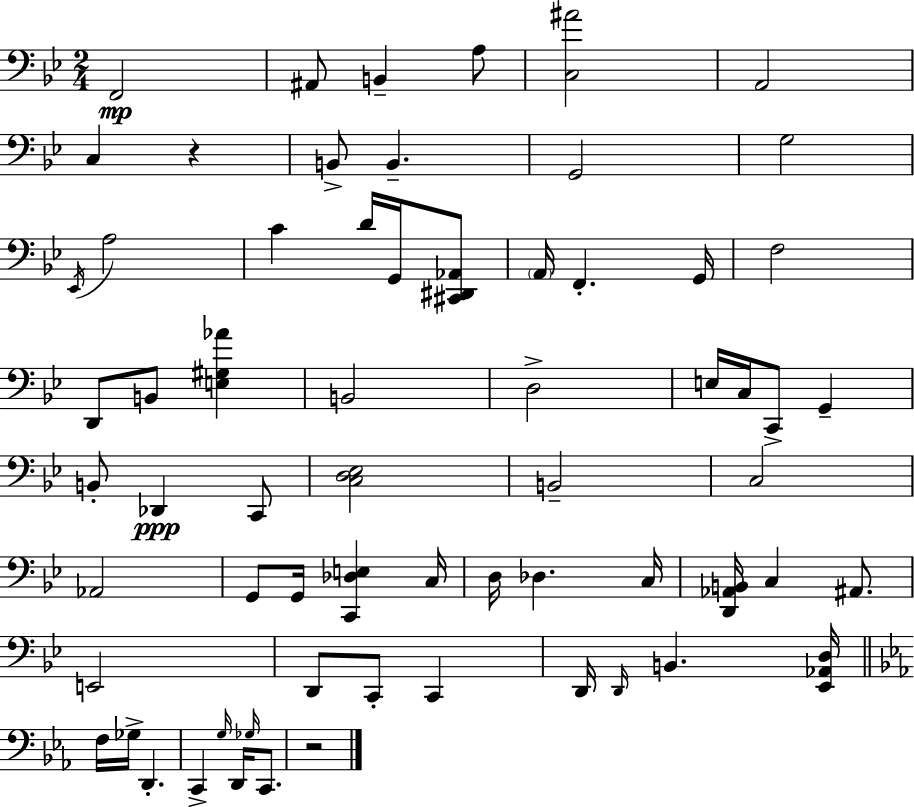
F2/h A#2/e B2/q A3/e [C3,A#4]/h A2/h C3/q R/q B2/e B2/q. G2/h G3/h {Eb2/s} A3/h C4/q D4/s G2/s [C#2,D#2,Ab2]/e A2/s F2/q. G2/s F3/h D2/e B2/e [E3,G#3,Ab4]/q B2/h D3/h E3/s C3/s C2/e G2/q B2/e Db2/q C2/e [C3,D3,Eb3]/h B2/h C3/h Ab2/h G2/e G2/s [C2,Db3,E3]/q C3/s D3/s Db3/q. C3/s [D2,Ab2,B2]/s C3/q A#2/e. E2/h D2/e C2/e C2/q D2/s {D2/s} B2/q. [Eb2,Ab2,D3]/s F3/s Gb3/s D2/q. C2/q {G3/s} D2/s {Gb3/s} C2/e. R/h